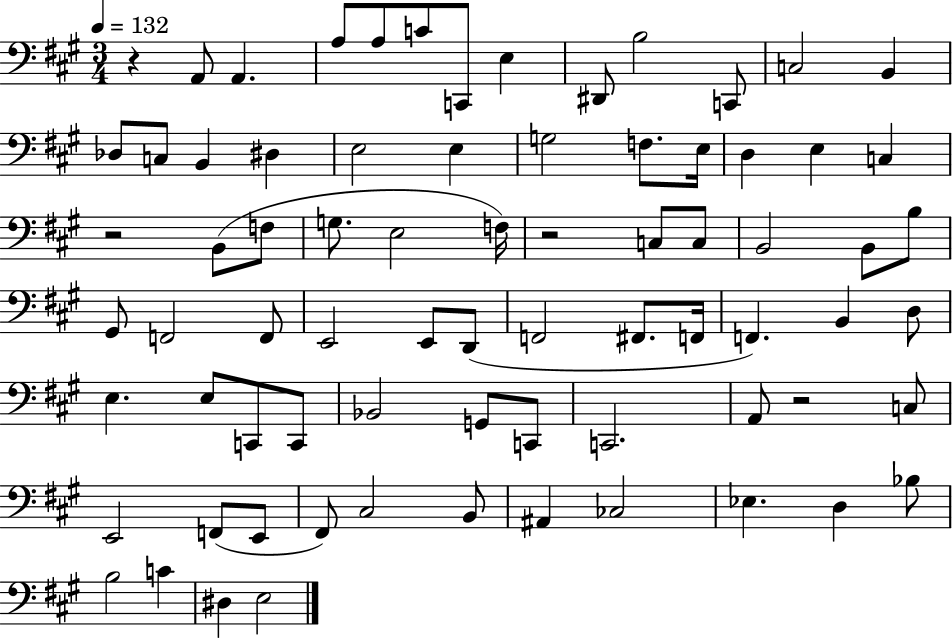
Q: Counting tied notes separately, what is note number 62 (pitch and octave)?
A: B2